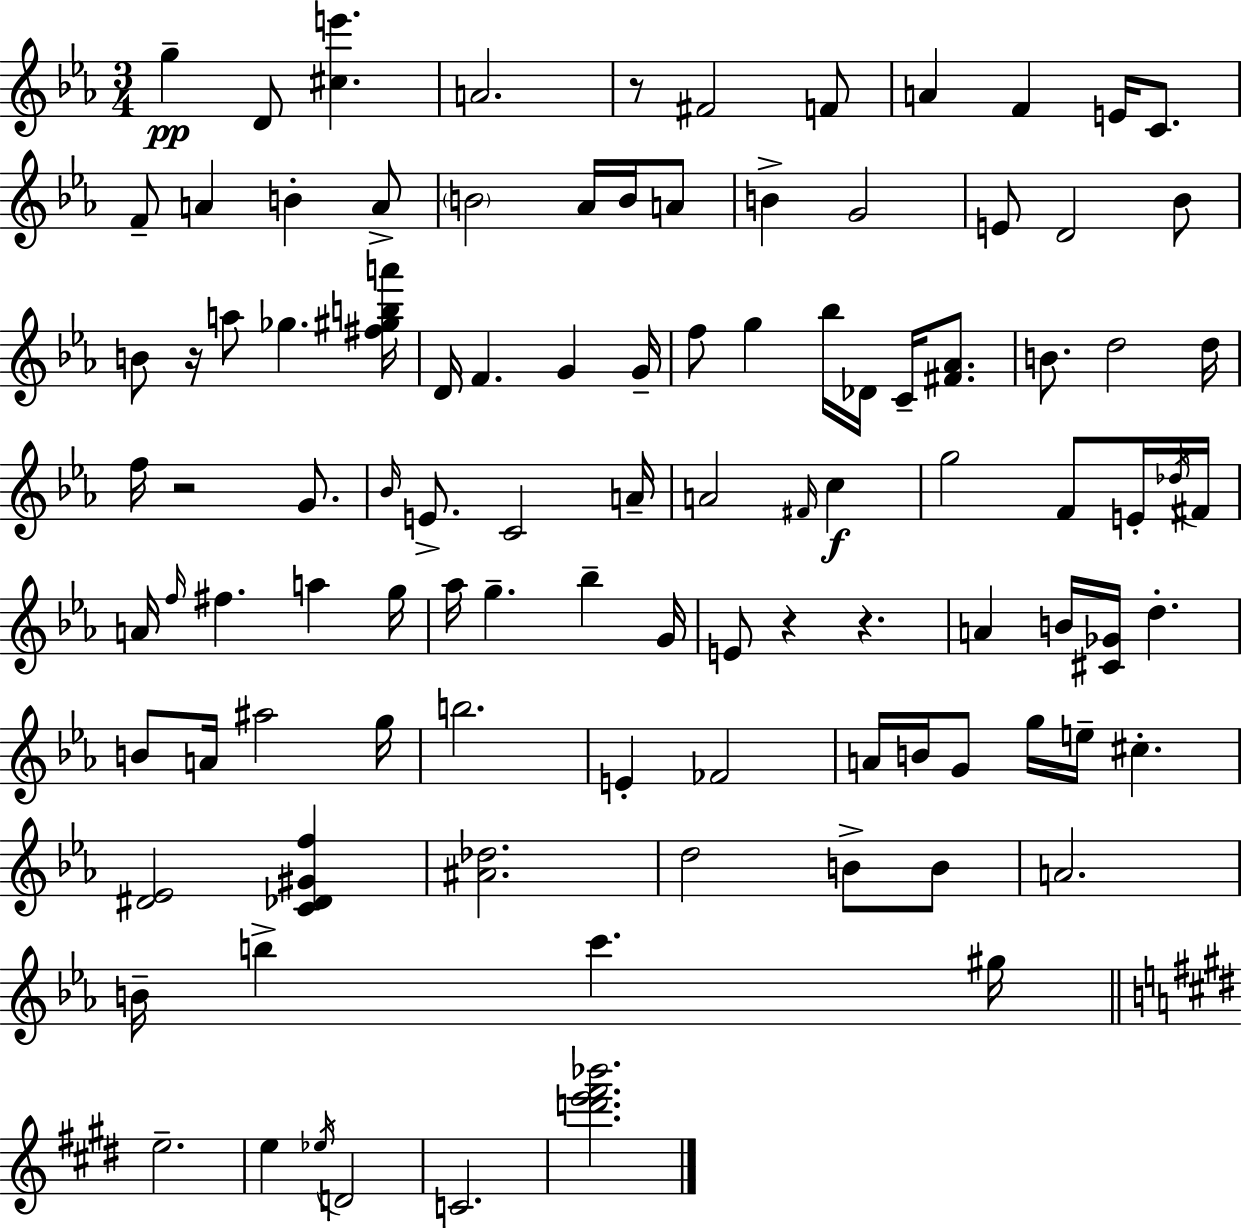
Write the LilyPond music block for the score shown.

{
  \clef treble
  \numericTimeSignature
  \time 3/4
  \key ees \major
  g''4--\pp d'8 <cis'' e'''>4. | a'2. | r8 fis'2 f'8 | a'4 f'4 e'16 c'8. | \break f'8-- a'4 b'4-. a'8-> | \parenthesize b'2 aes'16 b'16 a'8 | b'4-> g'2 | e'8 d'2 bes'8 | \break b'8 r16 a''8 ges''4. <fis'' gis'' b'' a'''>16 | d'16 f'4. g'4 g'16-- | f''8 g''4 bes''16 des'16 c'16-- <fis' aes'>8. | b'8. d''2 d''16 | \break f''16 r2 g'8. | \grace { bes'16 } e'8.-> c'2 a'16-- | a'2 \grace { fis'16 } c''4\f | g''2 f'8 e'16-. \acciaccatura { des''16 } fis'16 | \break a'16 \grace { f''16 } fis''4. a''4 g''16 | aes''16 g''4.-- bes''4-- g'16 | e'8 r4 r4. | a'4 b'16 <cis' ges'>16 d''4.-. | \break b'8 a'16 ais''2 g''16 | b''2. | e'4-. fes'2 | a'16 b'16 g'8 g''16 e''16-- cis''4.-. | \break <dis' ees'>2 <c' des' gis' f''>4 | <ais' des''>2. | d''2 b'8-> b'8 | a'2. | \break b'16-- b''4-> c'''4. gis''16 | \bar "||" \break \key e \major e''2.-- | e''4 \acciaccatura { ees''16 } d'2 | c'2. | <d''' e''' fis''' bes'''>2. | \break \bar "|."
}